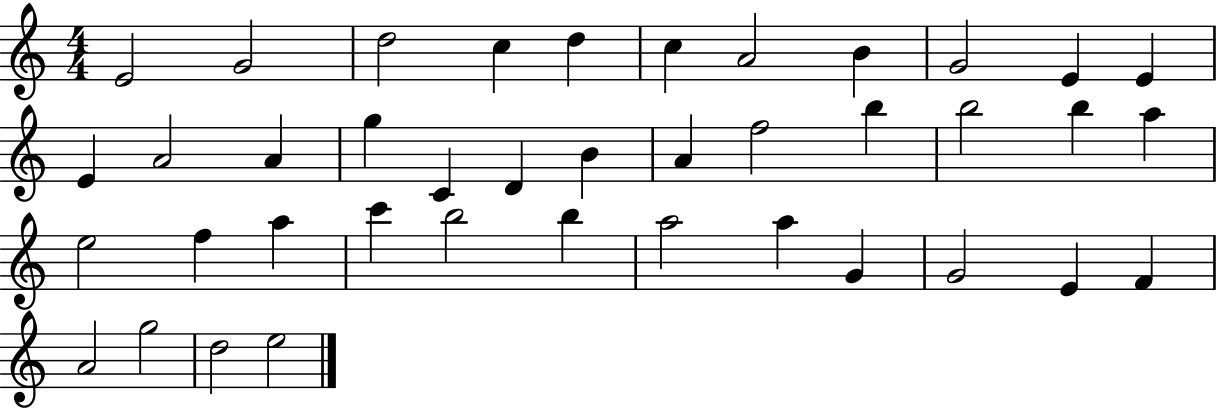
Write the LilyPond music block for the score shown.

{
  \clef treble
  \numericTimeSignature
  \time 4/4
  \key c \major
  e'2 g'2 | d''2 c''4 d''4 | c''4 a'2 b'4 | g'2 e'4 e'4 | \break e'4 a'2 a'4 | g''4 c'4 d'4 b'4 | a'4 f''2 b''4 | b''2 b''4 a''4 | \break e''2 f''4 a''4 | c'''4 b''2 b''4 | a''2 a''4 g'4 | g'2 e'4 f'4 | \break a'2 g''2 | d''2 e''2 | \bar "|."
}